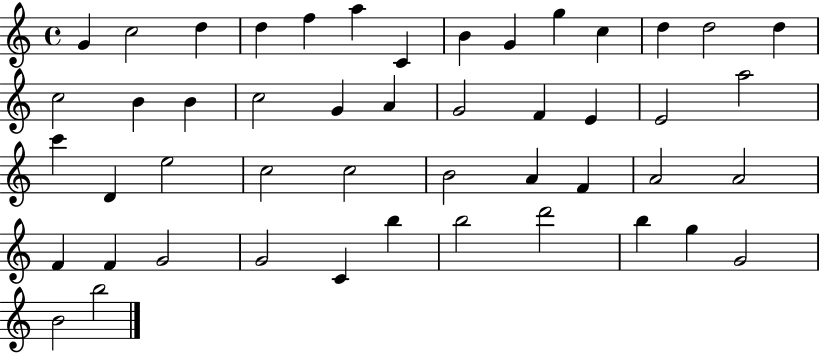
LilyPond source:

{
  \clef treble
  \time 4/4
  \defaultTimeSignature
  \key c \major
  g'4 c''2 d''4 | d''4 f''4 a''4 c'4 | b'4 g'4 g''4 c''4 | d''4 d''2 d''4 | \break c''2 b'4 b'4 | c''2 g'4 a'4 | g'2 f'4 e'4 | e'2 a''2 | \break c'''4 d'4 e''2 | c''2 c''2 | b'2 a'4 f'4 | a'2 a'2 | \break f'4 f'4 g'2 | g'2 c'4 b''4 | b''2 d'''2 | b''4 g''4 g'2 | \break b'2 b''2 | \bar "|."
}